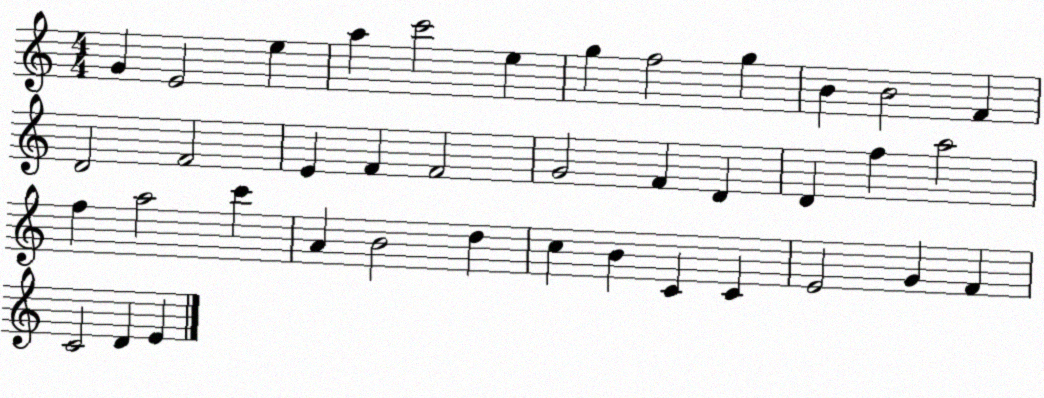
X:1
T:
M:4/4
L:1/8
K:C
G2 E4 e2 | a2 c'4 e2 | g2 f4 g2 | B2 B4 F2 |
D4 F4 | E2 F2 F4 | G4 F2 D2 | D2 f2 a4 |
f2 a4 c'2 | A2 B4 d2 | c2 B2 C2 C2 | E4 G2 F2 |
C4 D2 E2 |]